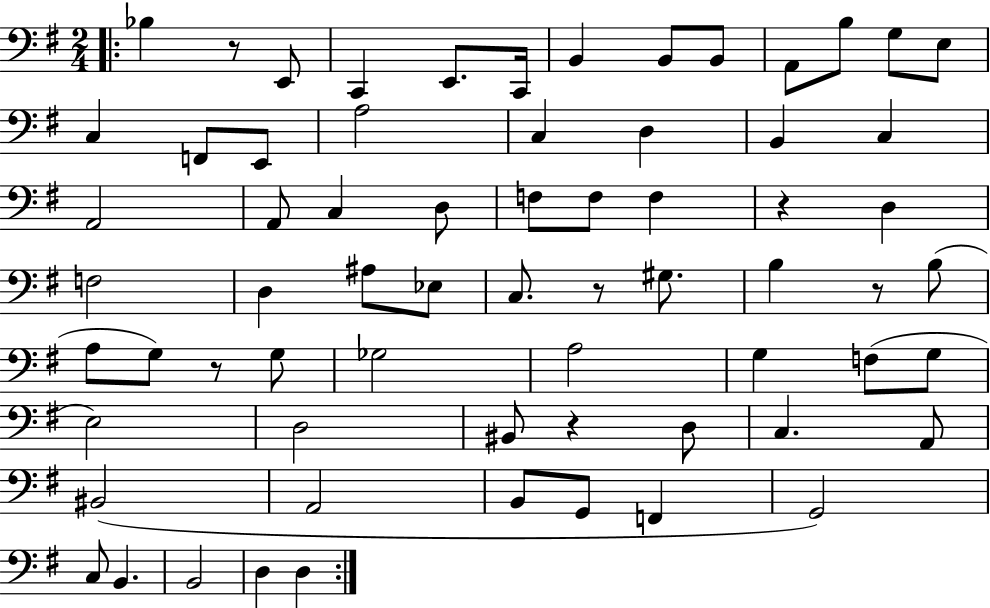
{
  \clef bass
  \numericTimeSignature
  \time 2/4
  \key g \major
  \repeat volta 2 { \bar ".|:" bes4 r8 e,8 | c,4 e,8. c,16 | b,4 b,8 b,8 | a,8 b8 g8 e8 | \break c4 f,8 e,8 | a2 | c4 d4 | b,4 c4 | \break a,2 | a,8 c4 d8 | f8 f8 f4 | r4 d4 | \break f2 | d4 ais8 ees8 | c8. r8 gis8. | b4 r8 b8( | \break a8 g8) r8 g8 | ges2 | a2 | g4 f8( g8 | \break e2) | d2 | bis,8 r4 d8 | c4. a,8 | \break bis,2( | a,2 | b,8 g,8 f,4 | g,2) | \break c8 b,4. | b,2 | d4 d4 | }
}